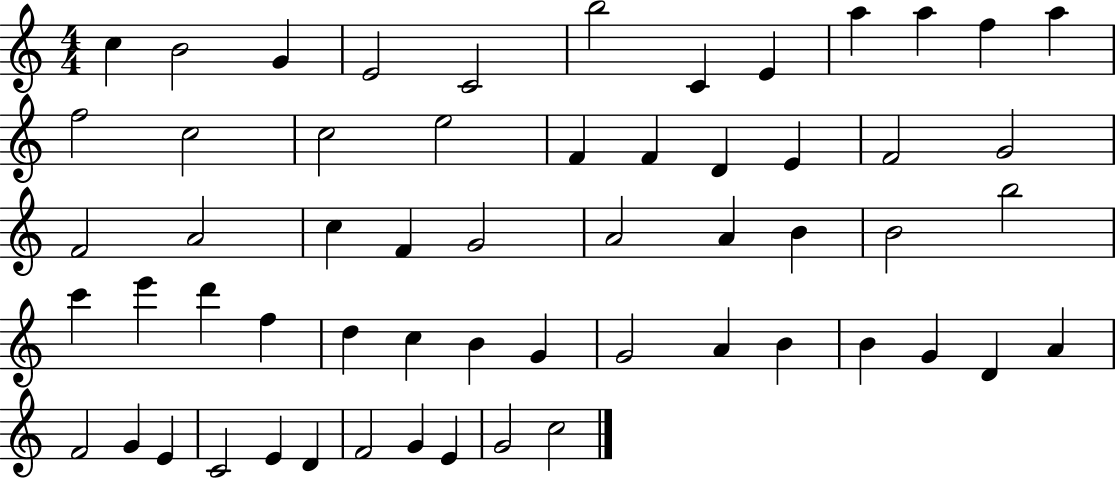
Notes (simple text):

C5/q B4/h G4/q E4/h C4/h B5/h C4/q E4/q A5/q A5/q F5/q A5/q F5/h C5/h C5/h E5/h F4/q F4/q D4/q E4/q F4/h G4/h F4/h A4/h C5/q F4/q G4/h A4/h A4/q B4/q B4/h B5/h C6/q E6/q D6/q F5/q D5/q C5/q B4/q G4/q G4/h A4/q B4/q B4/q G4/q D4/q A4/q F4/h G4/q E4/q C4/h E4/q D4/q F4/h G4/q E4/q G4/h C5/h